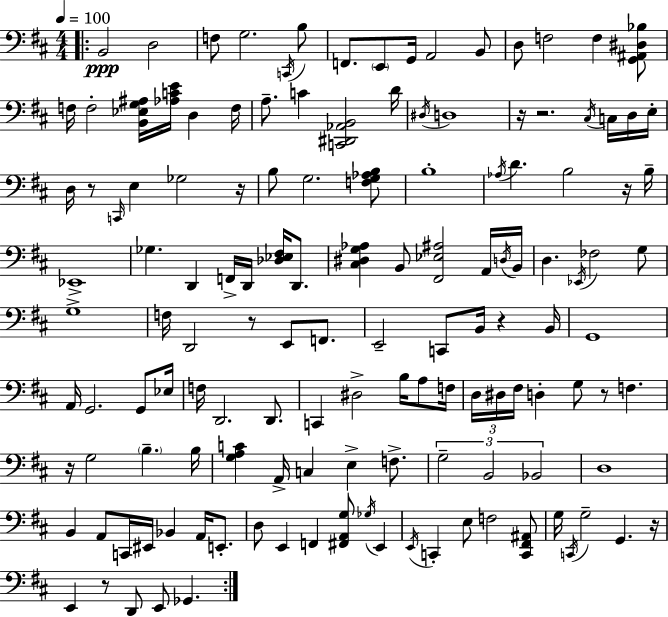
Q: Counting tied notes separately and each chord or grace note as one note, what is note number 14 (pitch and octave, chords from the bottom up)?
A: F3